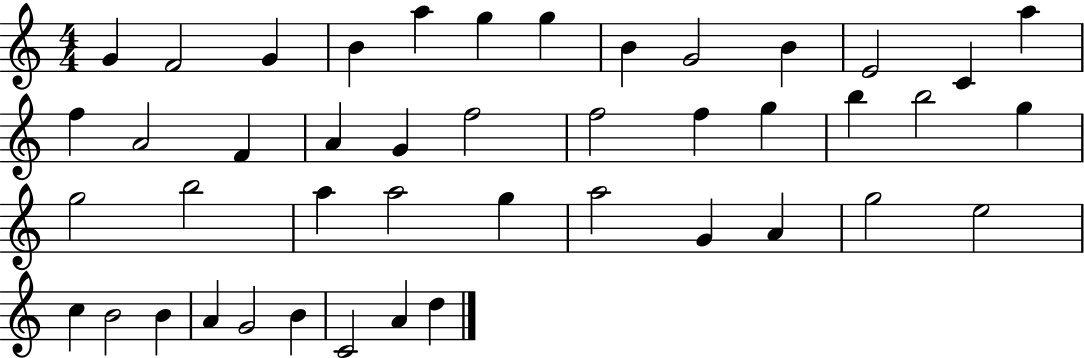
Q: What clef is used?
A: treble